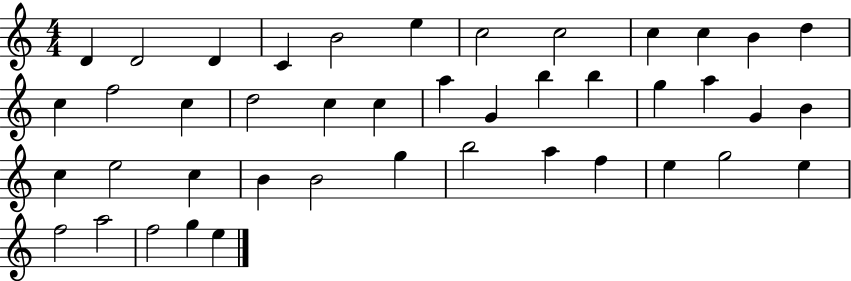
{
  \clef treble
  \numericTimeSignature
  \time 4/4
  \key c \major
  d'4 d'2 d'4 | c'4 b'2 e''4 | c''2 c''2 | c''4 c''4 b'4 d''4 | \break c''4 f''2 c''4 | d''2 c''4 c''4 | a''4 g'4 b''4 b''4 | g''4 a''4 g'4 b'4 | \break c''4 e''2 c''4 | b'4 b'2 g''4 | b''2 a''4 f''4 | e''4 g''2 e''4 | \break f''2 a''2 | f''2 g''4 e''4 | \bar "|."
}